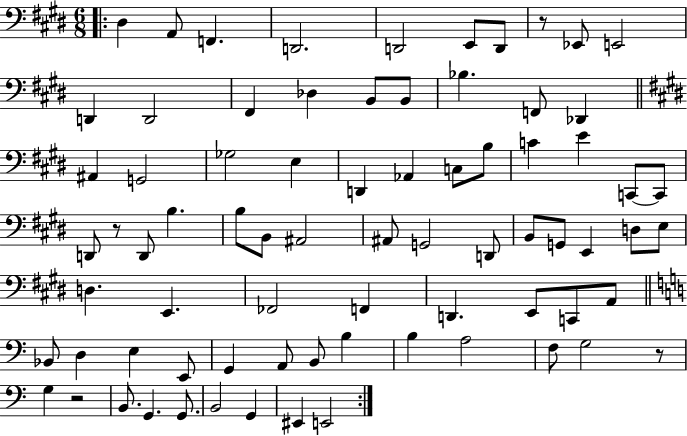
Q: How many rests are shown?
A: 4